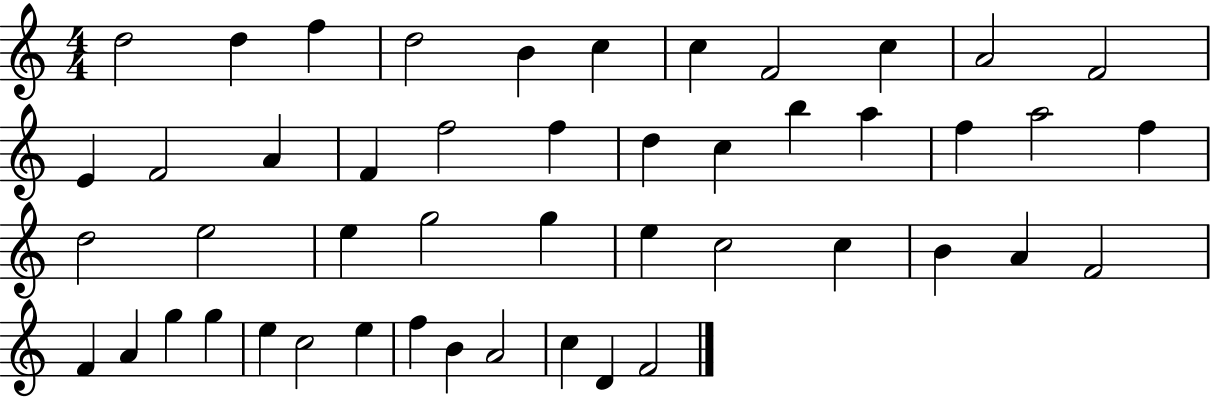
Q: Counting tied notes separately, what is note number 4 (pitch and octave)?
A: D5